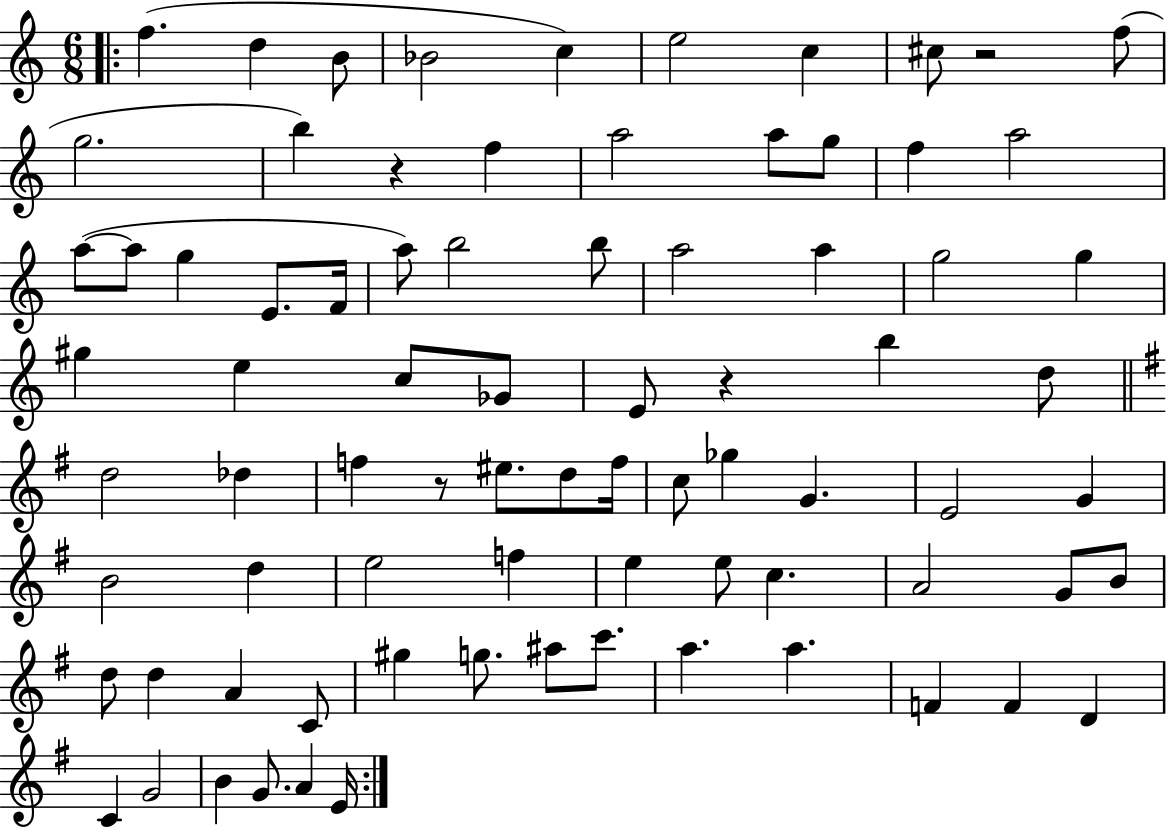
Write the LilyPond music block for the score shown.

{
  \clef treble
  \numericTimeSignature
  \time 6/8
  \key c \major
  \repeat volta 2 { \bar ".|:" f''4.( d''4 b'8 | bes'2 c''4) | e''2 c''4 | cis''8 r2 f''8( | \break g''2. | b''4) r4 f''4 | a''2 a''8 g''8 | f''4 a''2 | \break a''8~( a''8 g''4 e'8. f'16 | a''8) b''2 b''8 | a''2 a''4 | g''2 g''4 | \break gis''4 e''4 c''8 ges'8 | e'8 r4 b''4 d''8 | \bar "||" \break \key g \major d''2 des''4 | f''4 r8 eis''8. d''8 f''16 | c''8 ges''4 g'4. | e'2 g'4 | \break b'2 d''4 | e''2 f''4 | e''4 e''8 c''4. | a'2 g'8 b'8 | \break d''8 d''4 a'4 c'8 | gis''4 g''8. ais''8 c'''8. | a''4. a''4. | f'4 f'4 d'4 | \break c'4 g'2 | b'4 g'8. a'4 e'16 | }
}